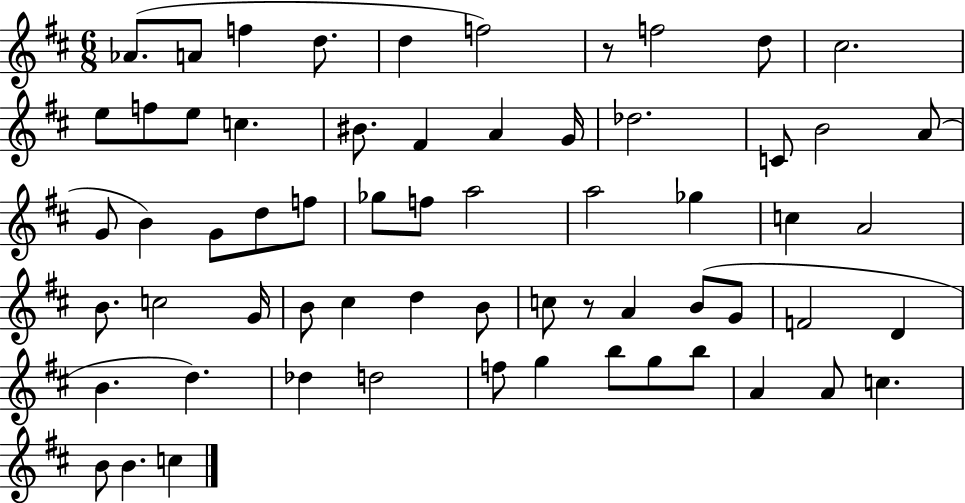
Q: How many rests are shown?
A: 2